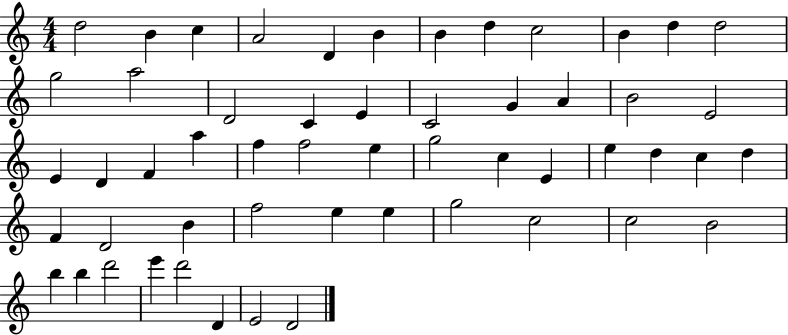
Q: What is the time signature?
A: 4/4